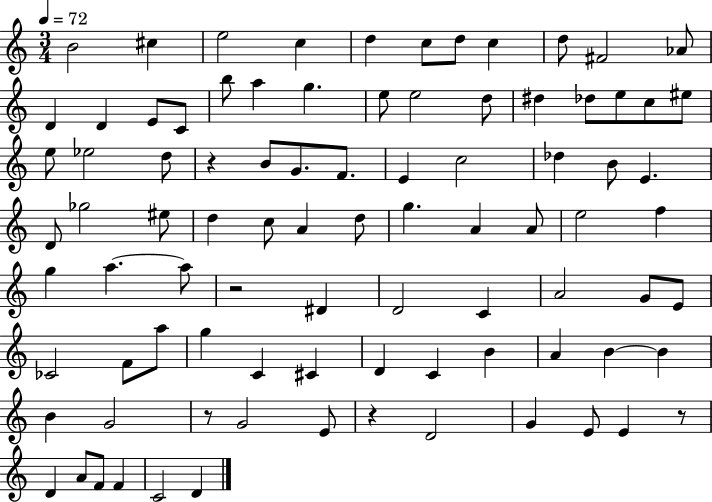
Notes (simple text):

B4/h C#5/q E5/h C5/q D5/q C5/e D5/e C5/q D5/e F#4/h Ab4/e D4/q D4/q E4/e C4/e B5/e A5/q G5/q. E5/e E5/h D5/e D#5/q Db5/e E5/e C5/e E#5/e E5/e Eb5/h D5/e R/q B4/e G4/e. F4/e. E4/q C5/h Db5/q B4/e E4/q. D4/e Gb5/h E#5/e D5/q C5/e A4/q D5/e G5/q. A4/q A4/e E5/h F5/q G5/q A5/q. A5/e R/h D#4/q D4/h C4/q A4/h G4/e E4/e Cb4/h F4/e A5/e G5/q C4/q C#4/q D4/q C4/q B4/q A4/q B4/q B4/q B4/q G4/h R/e G4/h E4/e R/q D4/h G4/q E4/e E4/q R/e D4/q A4/e F4/e F4/q C4/h D4/q